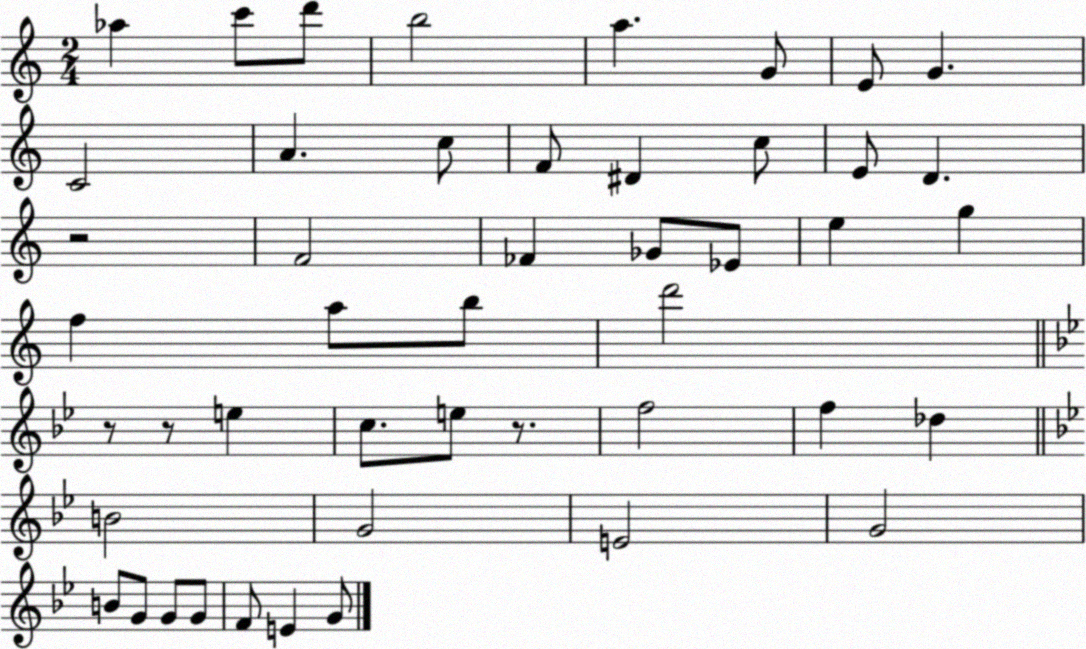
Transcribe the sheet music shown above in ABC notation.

X:1
T:
M:2/4
L:1/8
K:C
_a2 c' d' | b4 | a3 G | E G3 |
C4 | A3 c | F ^D2 c | E D3 |
z4 | F4 | _F2 _G _E | e2 g2 |
f2 a b | d'4 ||
K:Gm
z z =e2 | c3/2 =e z3/2 | f4 | f2 _d2 ||
K:Bb
=B4 | G4 | =E4 | G4 |
=B G G G | F =E2 G |]